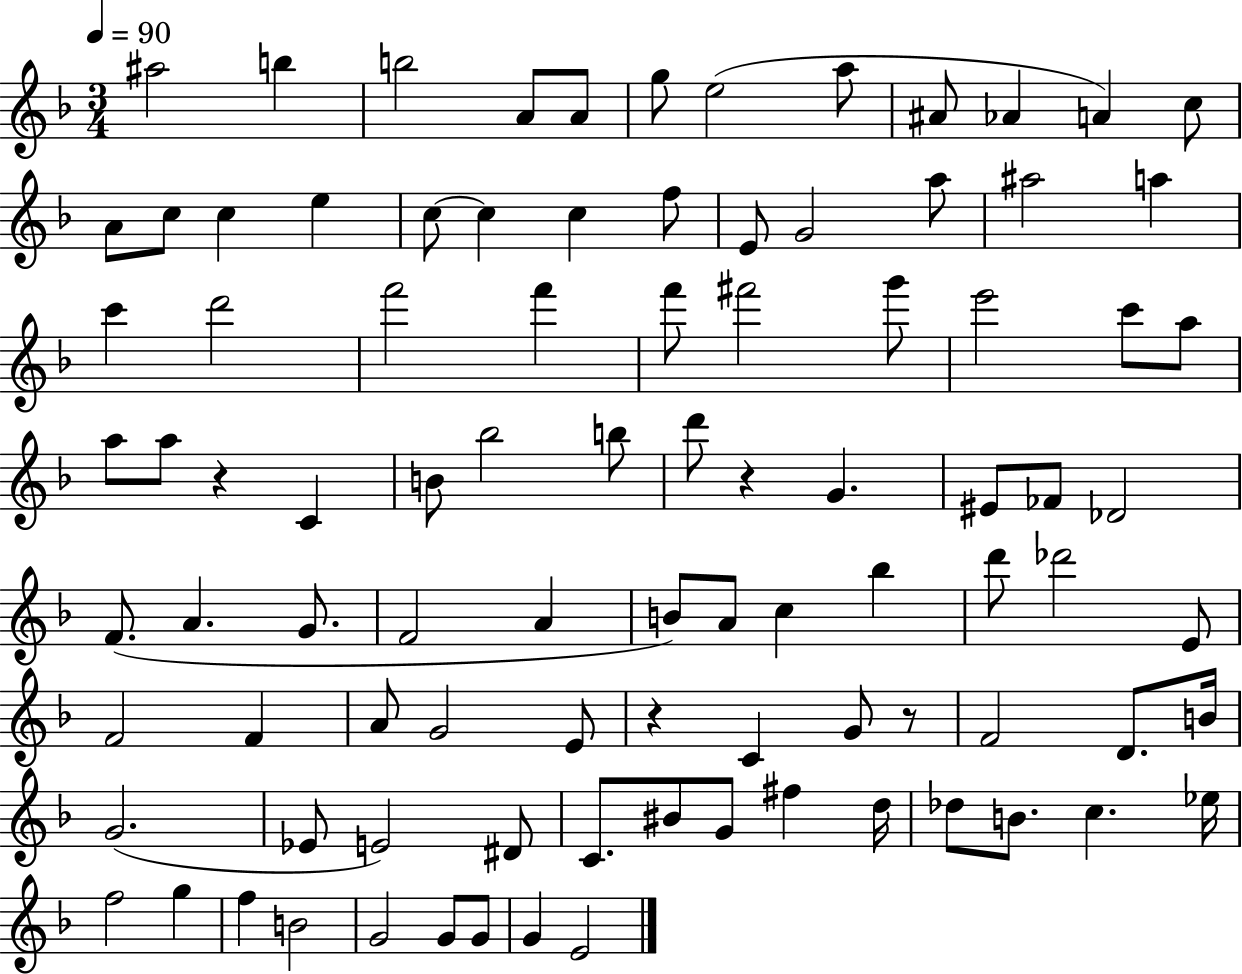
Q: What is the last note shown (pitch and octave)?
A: E4